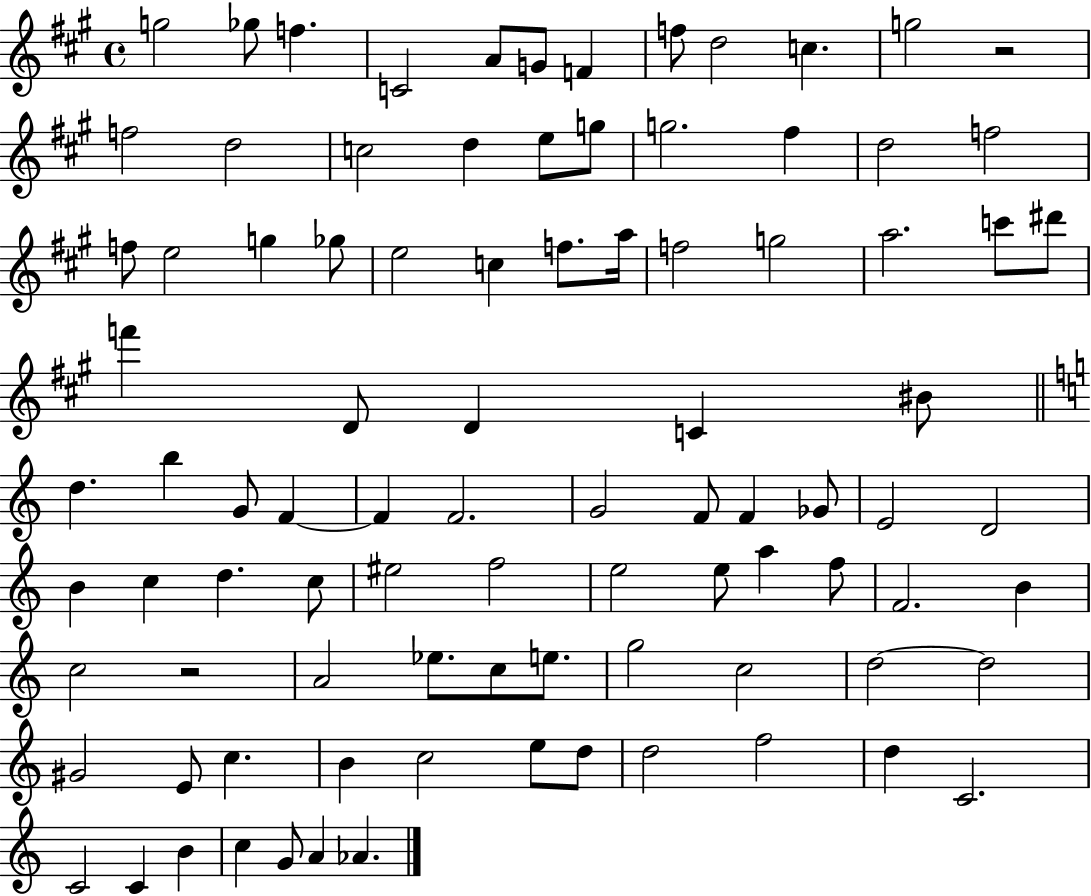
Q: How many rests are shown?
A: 2